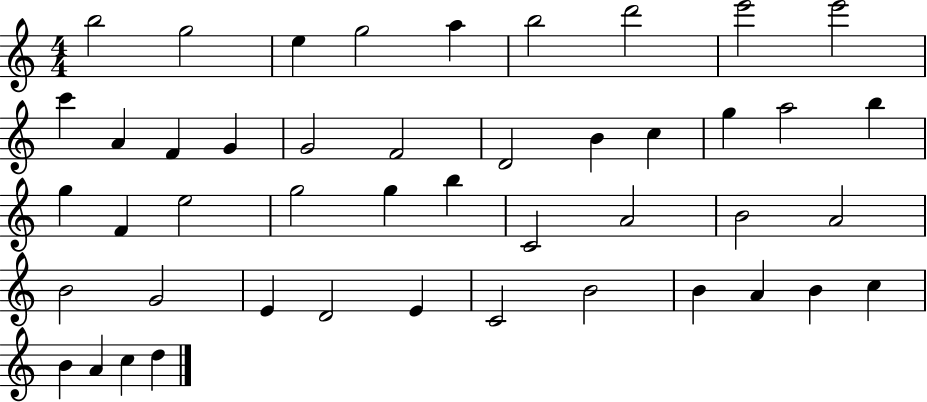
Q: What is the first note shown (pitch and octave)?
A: B5